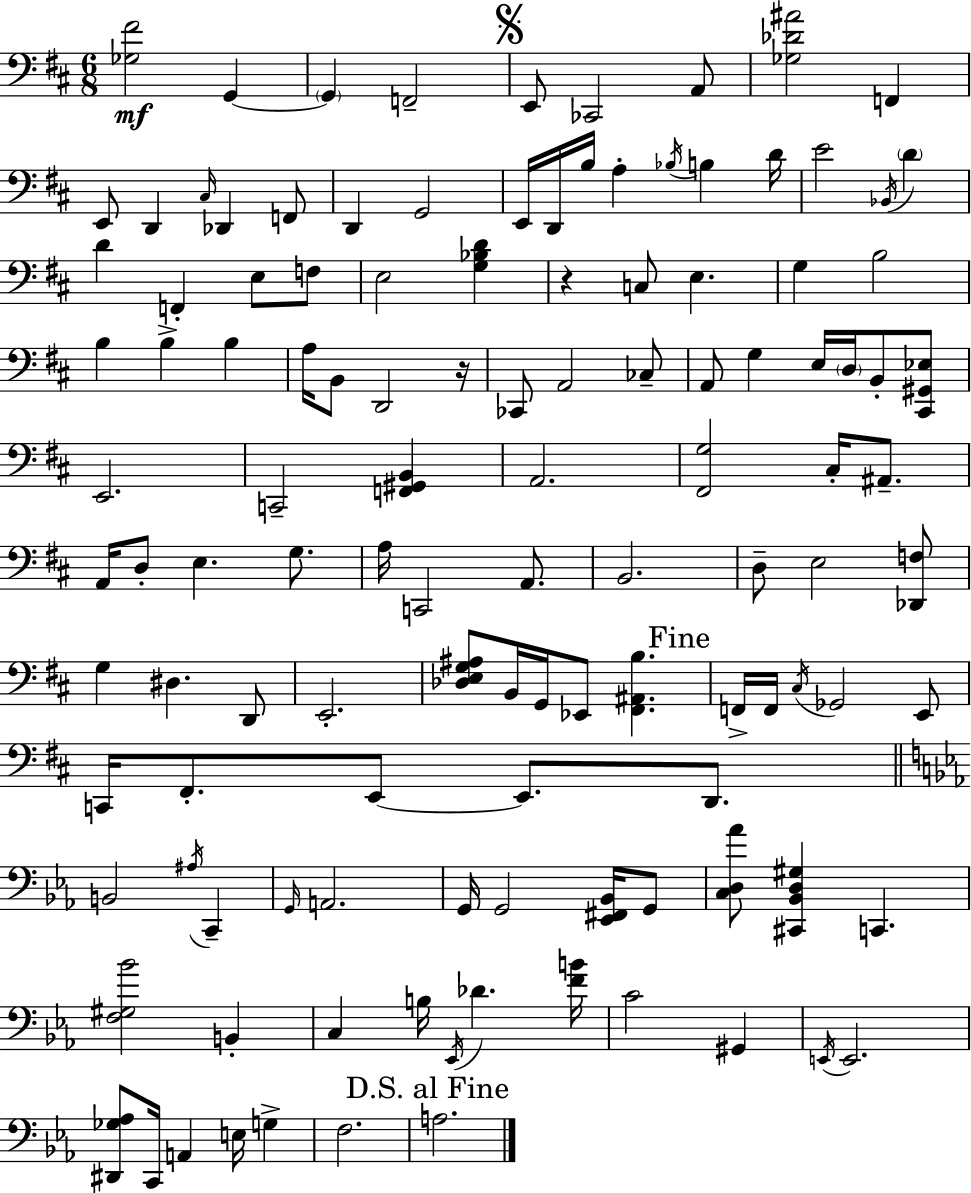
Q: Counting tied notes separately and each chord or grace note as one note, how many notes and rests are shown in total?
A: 120